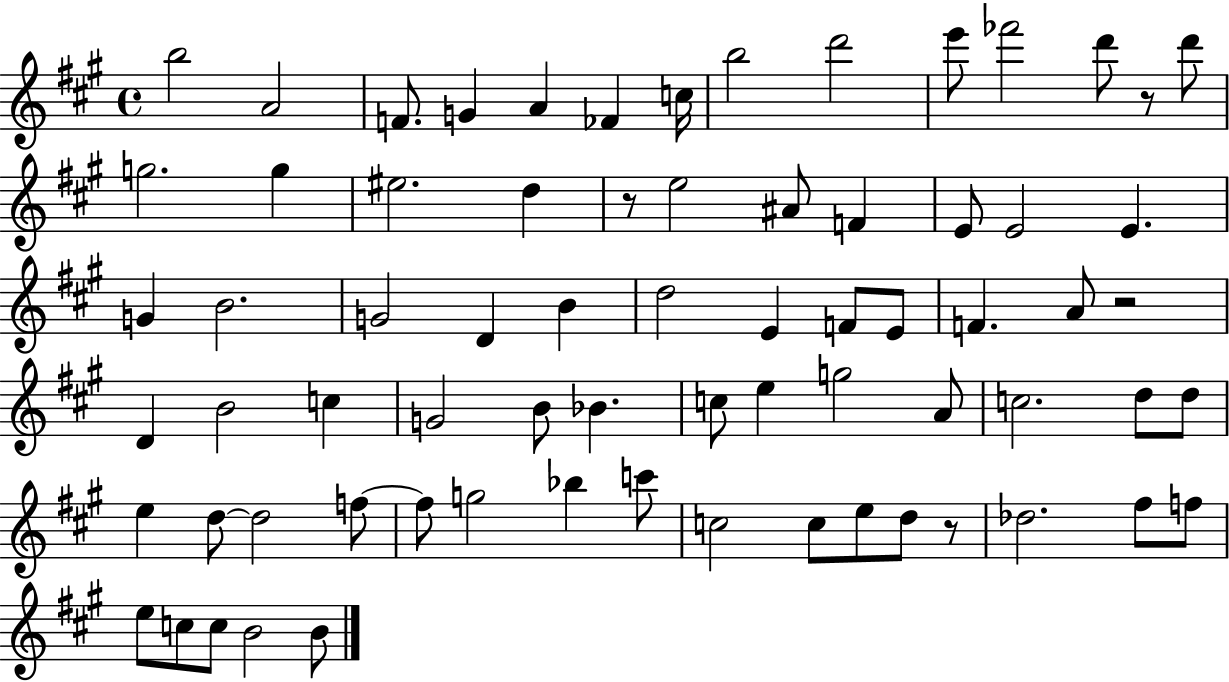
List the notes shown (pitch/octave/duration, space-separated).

B5/h A4/h F4/e. G4/q A4/q Fb4/q C5/s B5/h D6/h E6/e Fb6/h D6/e R/e D6/e G5/h. G5/q E#5/h. D5/q R/e E5/h A#4/e F4/q E4/e E4/h E4/q. G4/q B4/h. G4/h D4/q B4/q D5/h E4/q F4/e E4/e F4/q. A4/e R/h D4/q B4/h C5/q G4/h B4/e Bb4/q. C5/e E5/q G5/h A4/e C5/h. D5/e D5/e E5/q D5/e D5/h F5/e F5/e G5/h Bb5/q C6/e C5/h C5/e E5/e D5/e R/e Db5/h. F#5/e F5/e E5/e C5/e C5/e B4/h B4/e